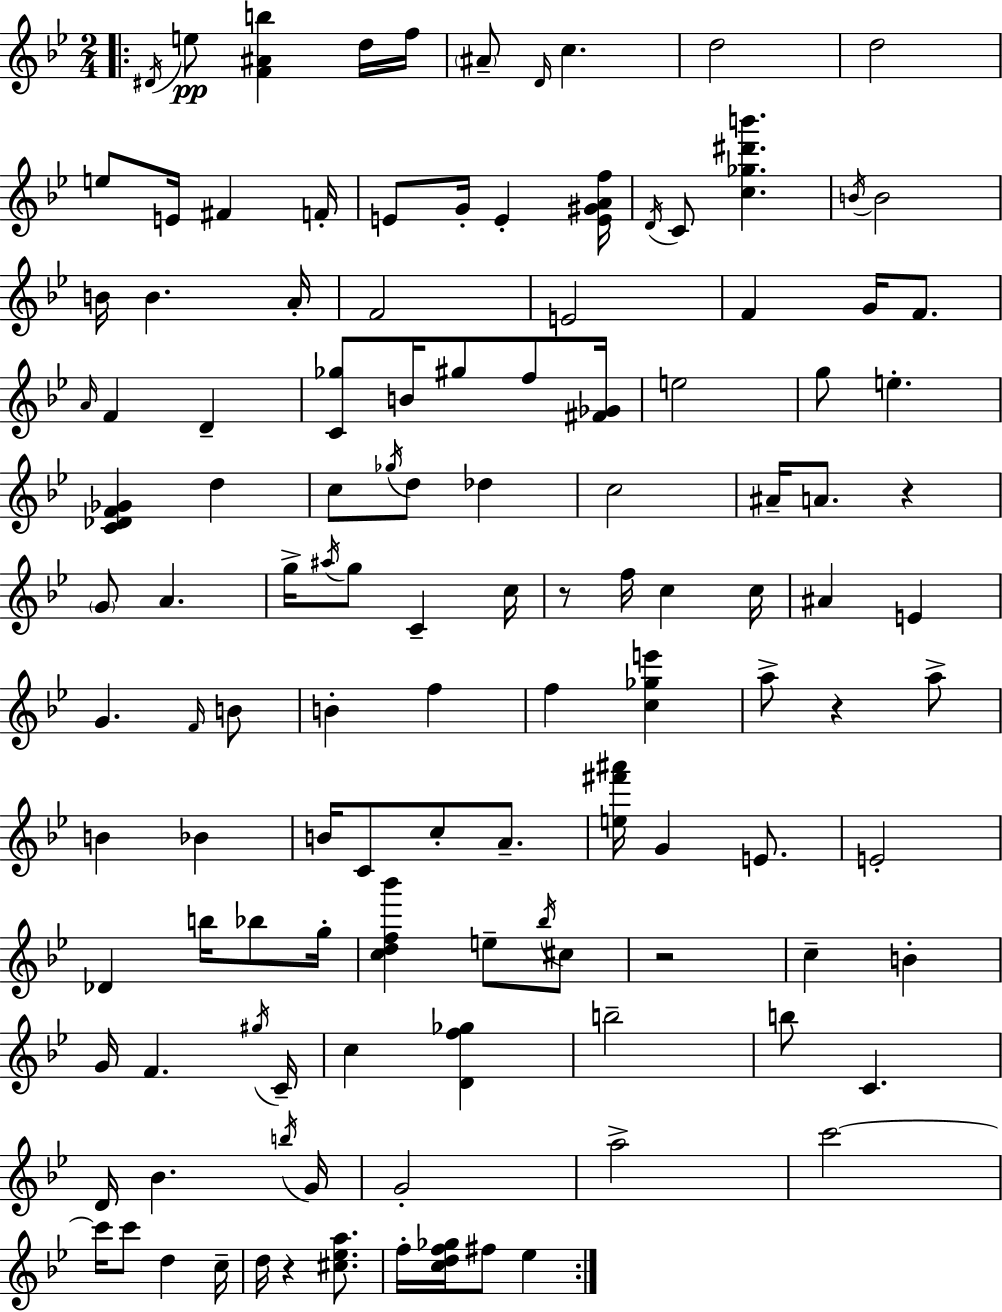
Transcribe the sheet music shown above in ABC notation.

X:1
T:
M:2/4
L:1/8
K:Gm
|: {/^D/2} !pp!=e [F^A=b]2 =d/2 f/2 | !tenuto!^A {D/2} c3 | d4 | d4 |
=e =E/2 ^F2 .=F/2 | =E .G/2 .=E2 [=E^GAf]/2 | {/D/2} C [c_g^d'=b']3 | {/=B/2} =B4 |
=B/2 =B3 .A/2 | F4 | =E4 | F2 G/2 F3/2 |
{A/2} F2 !tenuto!D2 | [C_g] =B/2 ^g f [^F_G]/2 | =e4 | g .=e3 |
[C_DF_G]2 =d2 | c {/_g/2} d _d2 | c4 | !tenuto!^A/2 =A3/2 z2 |
G A3 | !accent!g/2 {/^a/2} g !tenuto!C2 c/2 | z f/2 c2 c/2 | ^A2 =E2 |
G3 {F/2} =B | .=B2 f2 | f2 [c_g=e']2 | !accent!a z2 !accent!a |
=B2 _B2 | =B/2 C .c !tenuto!A3/2 | [=e^f'^a']/2 G2 =E3/2 | .=E4 |
_D2 =b/2 _b .g/2 | [cdfb']2 !tenuto!=e {/b/2} ^c | z4 | !tenuto!c2 .=B2 |
G/2 F3 {/^g/2} !tenuto!C/2 | c2 [Df_g]2 | !tenuto!=b4 | =b C3 |
D/2 B3 {/=b/2} G/2 | .G4 | !accent!a4 | c'4- |
c'/2 c' d2 !tenuto!c/2 | d/2 z2 [^cea]3/2 | .f/2 [cdf_g]/2 ^f e2 :|